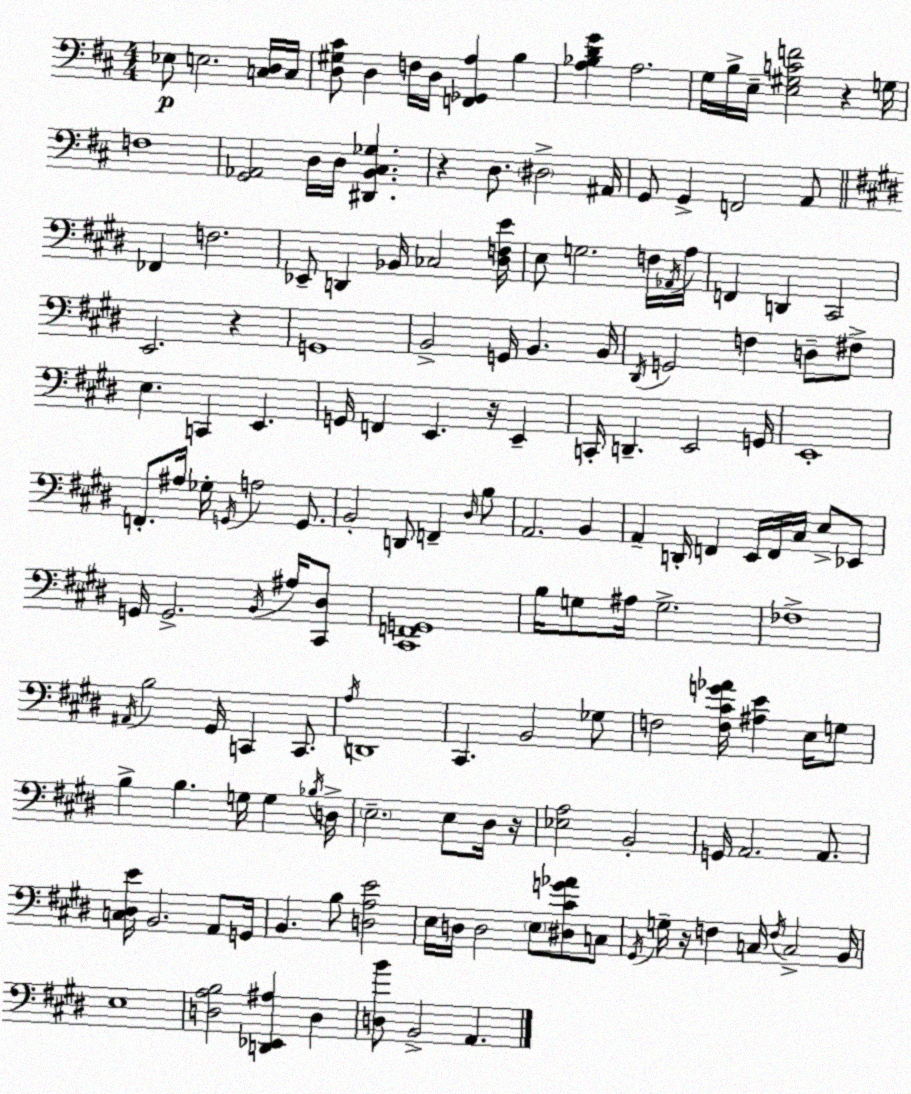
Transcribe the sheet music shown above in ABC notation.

X:1
T:
M:4/4
L:1/8
K:D clef=bass
!p!_E, =E,6 [=C,D,]/2 =C,/2 | [D,^G,C] D,2 =F,/2 D,/2 [=F,,_G,,A,]2 B,2 | [A,_B,DG]2 A,6 | G,/2 !accent!B,/2 !tenuto!E,/2 [E,^G,=C=F]4 z2 =G,/2 |
=F,8 | [G,,_A,,]4 D,/2 D,/2 [^D,,B,,C,_G,]3 | z2 D,3/2 !accent!^D,4 ^A,,/2 | G,, !accent!G,,2 =F,,4 A,, ||
K:E clef=bass
_F,,2 =F,6 | !tenuto!_E,, =D,,2 _B,,/2 _C,4 [^D,=F,=E]/2 | E, =G,6 =F,/2 {/_A,,/2} =A,/2 | =F,,2 =D,,2 C,,4 |
E,,6 z2 | =G,,8 | !accent!B,,4 =G,,/2 B,,3 B,,/2 | {/D,,/2} =G,,4 =F,2 !tenuto!=D, !accent!^F, |
E,3 =C,,2 E,,3 | =G,,/2 =F,,2 E,,3 z/2 !tenuto!E,,2 | .=C,,/2 !tenuto!=D,,3 E,,4 =G,,/2 | .E,,8 |
.=F,,3/2 ^A,/2 ._G,/2 {/=G,,/2} =A,4 =G,,3/2 | .B,,4 =D,, !tenuto!=F,,2 {^D,/2} B, | A,,6 B,,2 | !tenuto!A,,2 .=D,,/2 =F,,2 E,,/2 =F,,/2 C,/2 !accent!E, _E,, |
=G,,/2 !accent!=G,,6 {/B,,/2} ^A,/2 [C,,D,] | [C,,=F,,=G,,]8 | B,/2 =G, ^A,/2 !accent!=G,6 | !accent!_F,8 |
{/^A,,/2} B,4 G,,/2 =C,,2 =C,,3/2 | {/A,/2} =D,,8 | C,,3 B,,4 _G, | =F,4 [=F,C=G_A]/2 [^A,E]2 E,/2 =G, |
!accent!B,2 B,3 =G,/2 =G,2 {/_B,/2} !accent!=D,/2 | !tenuto!E,6 E, D,/2 z/2 | [_E,A,]4 .B,,4 | =G,,/2 A,,6 A,,3/2 |
[=C,D,E]/2 B,,6 A,, =G,,/2 | B,,3 B, [=D,A,E]4 | E,/2 =D,/2 =D,4 E, [^D,C=G_A] =C, | {/G,,/2} !tenuto!=G,/2 z/2 =F,2 =C,/2 {/=F,/2} !accent!=C,4 B,,/2 |
E,8 | [=D,A,B,]4 [=D,,_E,,^A,]2 =D,2 | [=D,B] !accent!B,,4 A,,3 |]